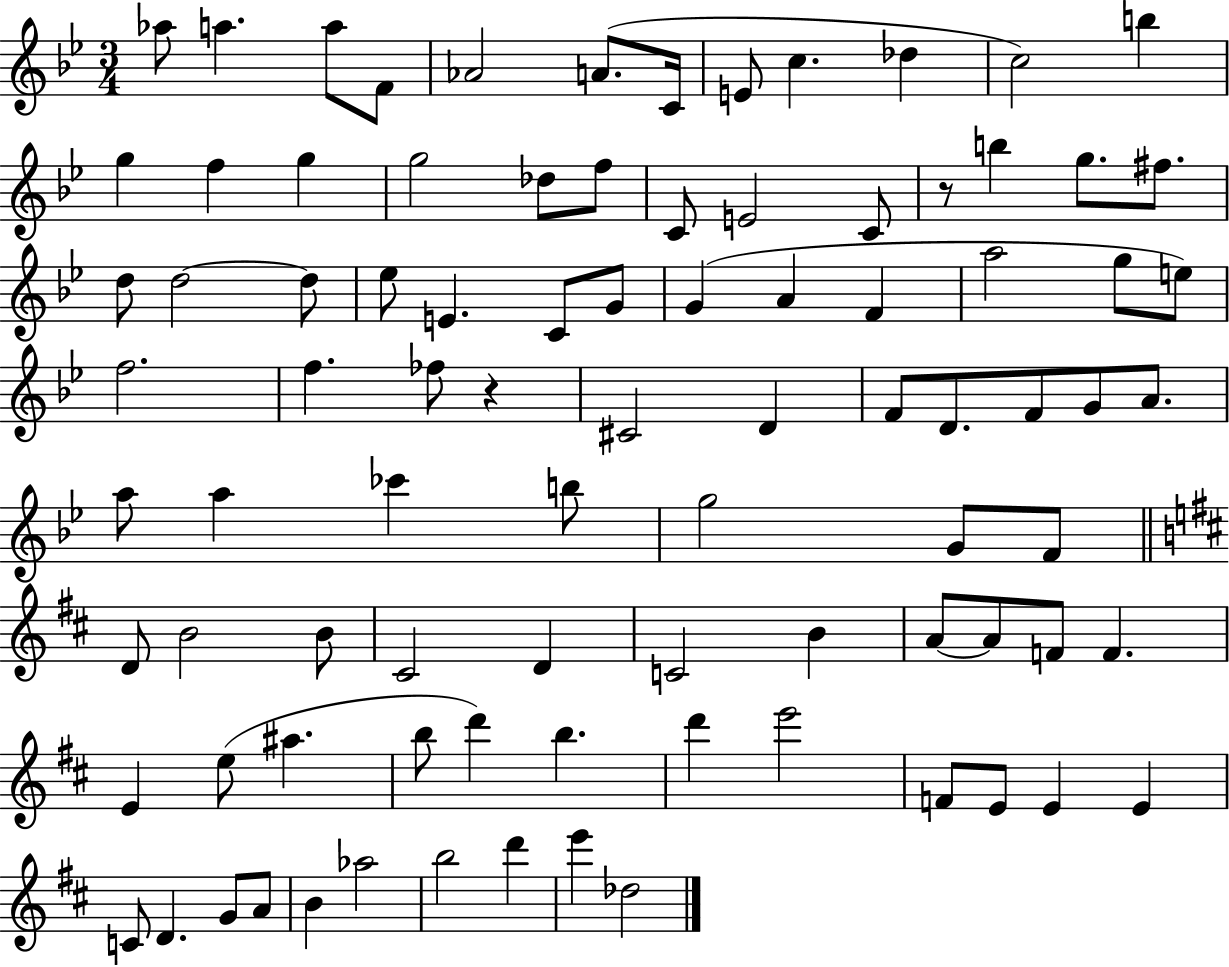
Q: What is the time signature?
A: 3/4